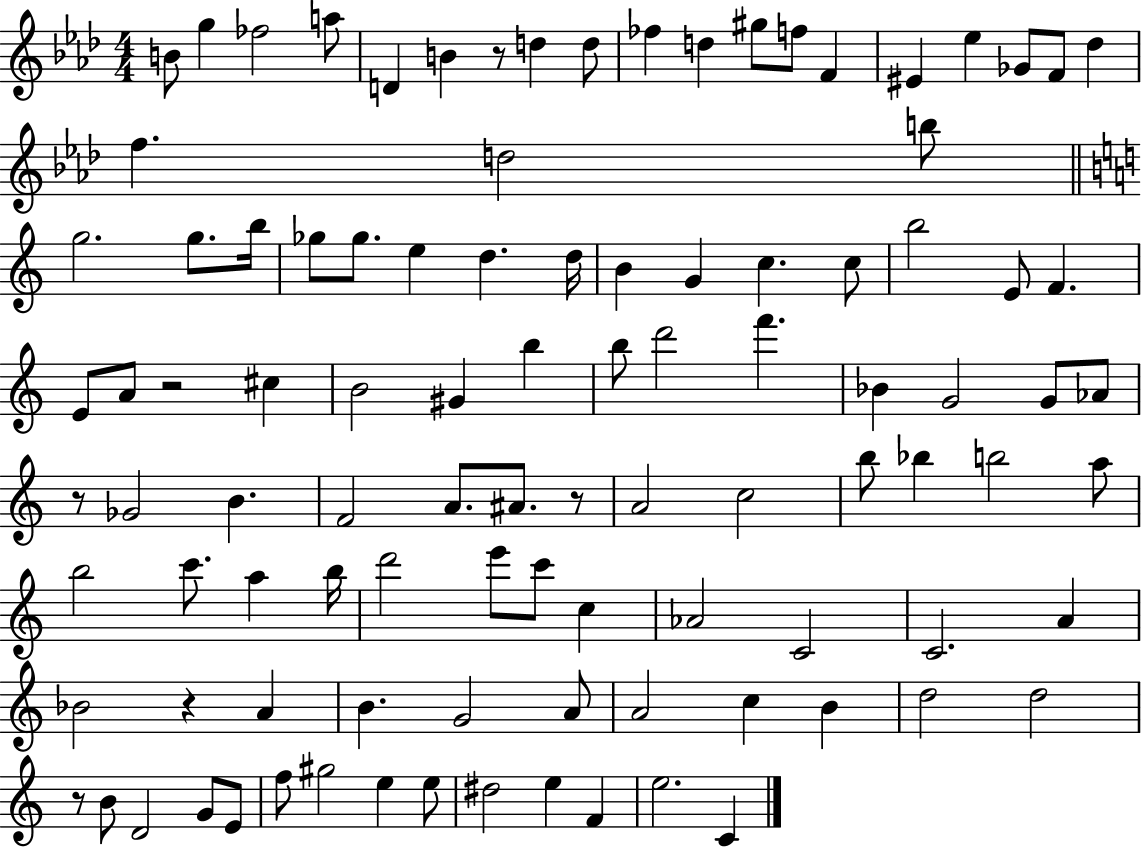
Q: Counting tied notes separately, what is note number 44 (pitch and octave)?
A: D6